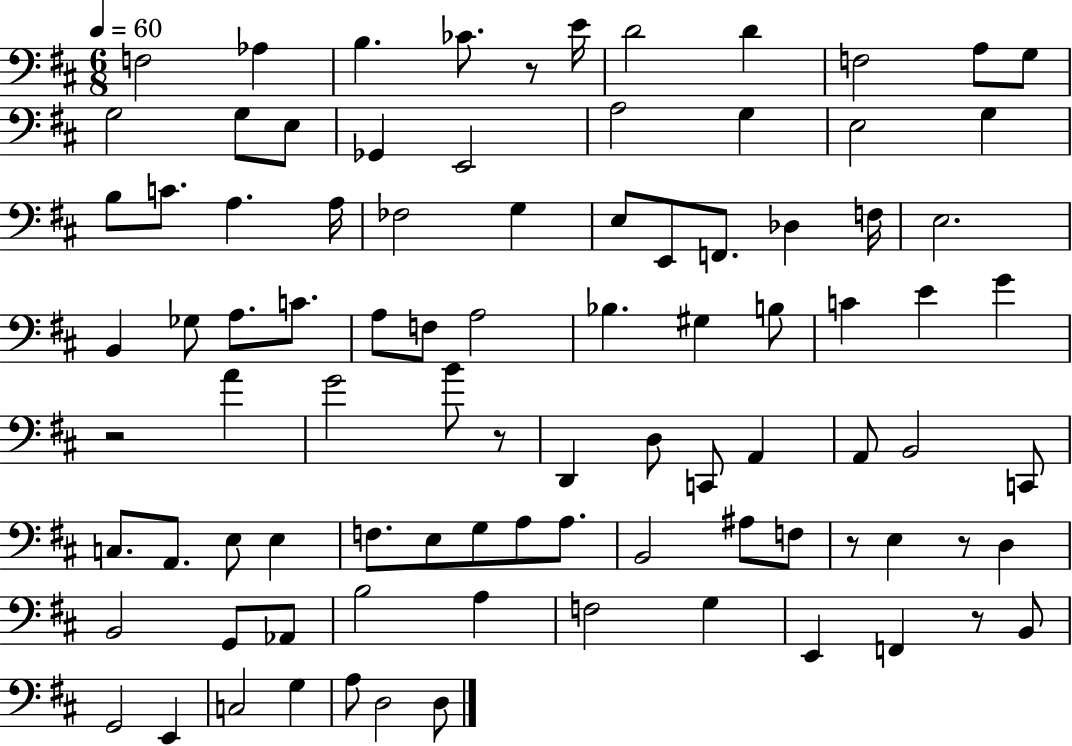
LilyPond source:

{
  \clef bass
  \numericTimeSignature
  \time 6/8
  \key d \major
  \tempo 4 = 60
  f2 aes4 | b4. ces'8. r8 e'16 | d'2 d'4 | f2 a8 g8 | \break g2 g8 e8 | ges,4 e,2 | a2 g4 | e2 g4 | \break b8 c'8. a4. a16 | fes2 g4 | e8 e,8 f,8. des4 f16 | e2. | \break b,4 ges8 a8. c'8. | a8 f8 a2 | bes4. gis4 b8 | c'4 e'4 g'4 | \break r2 a'4 | g'2 b'8 r8 | d,4 d8 c,8 a,4 | a,8 b,2 c,8 | \break c8. a,8. e8 e4 | f8. e8 g8 a8 a8. | b,2 ais8 f8 | r8 e4 r8 d4 | \break b,2 g,8 aes,8 | b2 a4 | f2 g4 | e,4 f,4 r8 b,8 | \break g,2 e,4 | c2 g4 | a8 d2 d8 | \bar "|."
}